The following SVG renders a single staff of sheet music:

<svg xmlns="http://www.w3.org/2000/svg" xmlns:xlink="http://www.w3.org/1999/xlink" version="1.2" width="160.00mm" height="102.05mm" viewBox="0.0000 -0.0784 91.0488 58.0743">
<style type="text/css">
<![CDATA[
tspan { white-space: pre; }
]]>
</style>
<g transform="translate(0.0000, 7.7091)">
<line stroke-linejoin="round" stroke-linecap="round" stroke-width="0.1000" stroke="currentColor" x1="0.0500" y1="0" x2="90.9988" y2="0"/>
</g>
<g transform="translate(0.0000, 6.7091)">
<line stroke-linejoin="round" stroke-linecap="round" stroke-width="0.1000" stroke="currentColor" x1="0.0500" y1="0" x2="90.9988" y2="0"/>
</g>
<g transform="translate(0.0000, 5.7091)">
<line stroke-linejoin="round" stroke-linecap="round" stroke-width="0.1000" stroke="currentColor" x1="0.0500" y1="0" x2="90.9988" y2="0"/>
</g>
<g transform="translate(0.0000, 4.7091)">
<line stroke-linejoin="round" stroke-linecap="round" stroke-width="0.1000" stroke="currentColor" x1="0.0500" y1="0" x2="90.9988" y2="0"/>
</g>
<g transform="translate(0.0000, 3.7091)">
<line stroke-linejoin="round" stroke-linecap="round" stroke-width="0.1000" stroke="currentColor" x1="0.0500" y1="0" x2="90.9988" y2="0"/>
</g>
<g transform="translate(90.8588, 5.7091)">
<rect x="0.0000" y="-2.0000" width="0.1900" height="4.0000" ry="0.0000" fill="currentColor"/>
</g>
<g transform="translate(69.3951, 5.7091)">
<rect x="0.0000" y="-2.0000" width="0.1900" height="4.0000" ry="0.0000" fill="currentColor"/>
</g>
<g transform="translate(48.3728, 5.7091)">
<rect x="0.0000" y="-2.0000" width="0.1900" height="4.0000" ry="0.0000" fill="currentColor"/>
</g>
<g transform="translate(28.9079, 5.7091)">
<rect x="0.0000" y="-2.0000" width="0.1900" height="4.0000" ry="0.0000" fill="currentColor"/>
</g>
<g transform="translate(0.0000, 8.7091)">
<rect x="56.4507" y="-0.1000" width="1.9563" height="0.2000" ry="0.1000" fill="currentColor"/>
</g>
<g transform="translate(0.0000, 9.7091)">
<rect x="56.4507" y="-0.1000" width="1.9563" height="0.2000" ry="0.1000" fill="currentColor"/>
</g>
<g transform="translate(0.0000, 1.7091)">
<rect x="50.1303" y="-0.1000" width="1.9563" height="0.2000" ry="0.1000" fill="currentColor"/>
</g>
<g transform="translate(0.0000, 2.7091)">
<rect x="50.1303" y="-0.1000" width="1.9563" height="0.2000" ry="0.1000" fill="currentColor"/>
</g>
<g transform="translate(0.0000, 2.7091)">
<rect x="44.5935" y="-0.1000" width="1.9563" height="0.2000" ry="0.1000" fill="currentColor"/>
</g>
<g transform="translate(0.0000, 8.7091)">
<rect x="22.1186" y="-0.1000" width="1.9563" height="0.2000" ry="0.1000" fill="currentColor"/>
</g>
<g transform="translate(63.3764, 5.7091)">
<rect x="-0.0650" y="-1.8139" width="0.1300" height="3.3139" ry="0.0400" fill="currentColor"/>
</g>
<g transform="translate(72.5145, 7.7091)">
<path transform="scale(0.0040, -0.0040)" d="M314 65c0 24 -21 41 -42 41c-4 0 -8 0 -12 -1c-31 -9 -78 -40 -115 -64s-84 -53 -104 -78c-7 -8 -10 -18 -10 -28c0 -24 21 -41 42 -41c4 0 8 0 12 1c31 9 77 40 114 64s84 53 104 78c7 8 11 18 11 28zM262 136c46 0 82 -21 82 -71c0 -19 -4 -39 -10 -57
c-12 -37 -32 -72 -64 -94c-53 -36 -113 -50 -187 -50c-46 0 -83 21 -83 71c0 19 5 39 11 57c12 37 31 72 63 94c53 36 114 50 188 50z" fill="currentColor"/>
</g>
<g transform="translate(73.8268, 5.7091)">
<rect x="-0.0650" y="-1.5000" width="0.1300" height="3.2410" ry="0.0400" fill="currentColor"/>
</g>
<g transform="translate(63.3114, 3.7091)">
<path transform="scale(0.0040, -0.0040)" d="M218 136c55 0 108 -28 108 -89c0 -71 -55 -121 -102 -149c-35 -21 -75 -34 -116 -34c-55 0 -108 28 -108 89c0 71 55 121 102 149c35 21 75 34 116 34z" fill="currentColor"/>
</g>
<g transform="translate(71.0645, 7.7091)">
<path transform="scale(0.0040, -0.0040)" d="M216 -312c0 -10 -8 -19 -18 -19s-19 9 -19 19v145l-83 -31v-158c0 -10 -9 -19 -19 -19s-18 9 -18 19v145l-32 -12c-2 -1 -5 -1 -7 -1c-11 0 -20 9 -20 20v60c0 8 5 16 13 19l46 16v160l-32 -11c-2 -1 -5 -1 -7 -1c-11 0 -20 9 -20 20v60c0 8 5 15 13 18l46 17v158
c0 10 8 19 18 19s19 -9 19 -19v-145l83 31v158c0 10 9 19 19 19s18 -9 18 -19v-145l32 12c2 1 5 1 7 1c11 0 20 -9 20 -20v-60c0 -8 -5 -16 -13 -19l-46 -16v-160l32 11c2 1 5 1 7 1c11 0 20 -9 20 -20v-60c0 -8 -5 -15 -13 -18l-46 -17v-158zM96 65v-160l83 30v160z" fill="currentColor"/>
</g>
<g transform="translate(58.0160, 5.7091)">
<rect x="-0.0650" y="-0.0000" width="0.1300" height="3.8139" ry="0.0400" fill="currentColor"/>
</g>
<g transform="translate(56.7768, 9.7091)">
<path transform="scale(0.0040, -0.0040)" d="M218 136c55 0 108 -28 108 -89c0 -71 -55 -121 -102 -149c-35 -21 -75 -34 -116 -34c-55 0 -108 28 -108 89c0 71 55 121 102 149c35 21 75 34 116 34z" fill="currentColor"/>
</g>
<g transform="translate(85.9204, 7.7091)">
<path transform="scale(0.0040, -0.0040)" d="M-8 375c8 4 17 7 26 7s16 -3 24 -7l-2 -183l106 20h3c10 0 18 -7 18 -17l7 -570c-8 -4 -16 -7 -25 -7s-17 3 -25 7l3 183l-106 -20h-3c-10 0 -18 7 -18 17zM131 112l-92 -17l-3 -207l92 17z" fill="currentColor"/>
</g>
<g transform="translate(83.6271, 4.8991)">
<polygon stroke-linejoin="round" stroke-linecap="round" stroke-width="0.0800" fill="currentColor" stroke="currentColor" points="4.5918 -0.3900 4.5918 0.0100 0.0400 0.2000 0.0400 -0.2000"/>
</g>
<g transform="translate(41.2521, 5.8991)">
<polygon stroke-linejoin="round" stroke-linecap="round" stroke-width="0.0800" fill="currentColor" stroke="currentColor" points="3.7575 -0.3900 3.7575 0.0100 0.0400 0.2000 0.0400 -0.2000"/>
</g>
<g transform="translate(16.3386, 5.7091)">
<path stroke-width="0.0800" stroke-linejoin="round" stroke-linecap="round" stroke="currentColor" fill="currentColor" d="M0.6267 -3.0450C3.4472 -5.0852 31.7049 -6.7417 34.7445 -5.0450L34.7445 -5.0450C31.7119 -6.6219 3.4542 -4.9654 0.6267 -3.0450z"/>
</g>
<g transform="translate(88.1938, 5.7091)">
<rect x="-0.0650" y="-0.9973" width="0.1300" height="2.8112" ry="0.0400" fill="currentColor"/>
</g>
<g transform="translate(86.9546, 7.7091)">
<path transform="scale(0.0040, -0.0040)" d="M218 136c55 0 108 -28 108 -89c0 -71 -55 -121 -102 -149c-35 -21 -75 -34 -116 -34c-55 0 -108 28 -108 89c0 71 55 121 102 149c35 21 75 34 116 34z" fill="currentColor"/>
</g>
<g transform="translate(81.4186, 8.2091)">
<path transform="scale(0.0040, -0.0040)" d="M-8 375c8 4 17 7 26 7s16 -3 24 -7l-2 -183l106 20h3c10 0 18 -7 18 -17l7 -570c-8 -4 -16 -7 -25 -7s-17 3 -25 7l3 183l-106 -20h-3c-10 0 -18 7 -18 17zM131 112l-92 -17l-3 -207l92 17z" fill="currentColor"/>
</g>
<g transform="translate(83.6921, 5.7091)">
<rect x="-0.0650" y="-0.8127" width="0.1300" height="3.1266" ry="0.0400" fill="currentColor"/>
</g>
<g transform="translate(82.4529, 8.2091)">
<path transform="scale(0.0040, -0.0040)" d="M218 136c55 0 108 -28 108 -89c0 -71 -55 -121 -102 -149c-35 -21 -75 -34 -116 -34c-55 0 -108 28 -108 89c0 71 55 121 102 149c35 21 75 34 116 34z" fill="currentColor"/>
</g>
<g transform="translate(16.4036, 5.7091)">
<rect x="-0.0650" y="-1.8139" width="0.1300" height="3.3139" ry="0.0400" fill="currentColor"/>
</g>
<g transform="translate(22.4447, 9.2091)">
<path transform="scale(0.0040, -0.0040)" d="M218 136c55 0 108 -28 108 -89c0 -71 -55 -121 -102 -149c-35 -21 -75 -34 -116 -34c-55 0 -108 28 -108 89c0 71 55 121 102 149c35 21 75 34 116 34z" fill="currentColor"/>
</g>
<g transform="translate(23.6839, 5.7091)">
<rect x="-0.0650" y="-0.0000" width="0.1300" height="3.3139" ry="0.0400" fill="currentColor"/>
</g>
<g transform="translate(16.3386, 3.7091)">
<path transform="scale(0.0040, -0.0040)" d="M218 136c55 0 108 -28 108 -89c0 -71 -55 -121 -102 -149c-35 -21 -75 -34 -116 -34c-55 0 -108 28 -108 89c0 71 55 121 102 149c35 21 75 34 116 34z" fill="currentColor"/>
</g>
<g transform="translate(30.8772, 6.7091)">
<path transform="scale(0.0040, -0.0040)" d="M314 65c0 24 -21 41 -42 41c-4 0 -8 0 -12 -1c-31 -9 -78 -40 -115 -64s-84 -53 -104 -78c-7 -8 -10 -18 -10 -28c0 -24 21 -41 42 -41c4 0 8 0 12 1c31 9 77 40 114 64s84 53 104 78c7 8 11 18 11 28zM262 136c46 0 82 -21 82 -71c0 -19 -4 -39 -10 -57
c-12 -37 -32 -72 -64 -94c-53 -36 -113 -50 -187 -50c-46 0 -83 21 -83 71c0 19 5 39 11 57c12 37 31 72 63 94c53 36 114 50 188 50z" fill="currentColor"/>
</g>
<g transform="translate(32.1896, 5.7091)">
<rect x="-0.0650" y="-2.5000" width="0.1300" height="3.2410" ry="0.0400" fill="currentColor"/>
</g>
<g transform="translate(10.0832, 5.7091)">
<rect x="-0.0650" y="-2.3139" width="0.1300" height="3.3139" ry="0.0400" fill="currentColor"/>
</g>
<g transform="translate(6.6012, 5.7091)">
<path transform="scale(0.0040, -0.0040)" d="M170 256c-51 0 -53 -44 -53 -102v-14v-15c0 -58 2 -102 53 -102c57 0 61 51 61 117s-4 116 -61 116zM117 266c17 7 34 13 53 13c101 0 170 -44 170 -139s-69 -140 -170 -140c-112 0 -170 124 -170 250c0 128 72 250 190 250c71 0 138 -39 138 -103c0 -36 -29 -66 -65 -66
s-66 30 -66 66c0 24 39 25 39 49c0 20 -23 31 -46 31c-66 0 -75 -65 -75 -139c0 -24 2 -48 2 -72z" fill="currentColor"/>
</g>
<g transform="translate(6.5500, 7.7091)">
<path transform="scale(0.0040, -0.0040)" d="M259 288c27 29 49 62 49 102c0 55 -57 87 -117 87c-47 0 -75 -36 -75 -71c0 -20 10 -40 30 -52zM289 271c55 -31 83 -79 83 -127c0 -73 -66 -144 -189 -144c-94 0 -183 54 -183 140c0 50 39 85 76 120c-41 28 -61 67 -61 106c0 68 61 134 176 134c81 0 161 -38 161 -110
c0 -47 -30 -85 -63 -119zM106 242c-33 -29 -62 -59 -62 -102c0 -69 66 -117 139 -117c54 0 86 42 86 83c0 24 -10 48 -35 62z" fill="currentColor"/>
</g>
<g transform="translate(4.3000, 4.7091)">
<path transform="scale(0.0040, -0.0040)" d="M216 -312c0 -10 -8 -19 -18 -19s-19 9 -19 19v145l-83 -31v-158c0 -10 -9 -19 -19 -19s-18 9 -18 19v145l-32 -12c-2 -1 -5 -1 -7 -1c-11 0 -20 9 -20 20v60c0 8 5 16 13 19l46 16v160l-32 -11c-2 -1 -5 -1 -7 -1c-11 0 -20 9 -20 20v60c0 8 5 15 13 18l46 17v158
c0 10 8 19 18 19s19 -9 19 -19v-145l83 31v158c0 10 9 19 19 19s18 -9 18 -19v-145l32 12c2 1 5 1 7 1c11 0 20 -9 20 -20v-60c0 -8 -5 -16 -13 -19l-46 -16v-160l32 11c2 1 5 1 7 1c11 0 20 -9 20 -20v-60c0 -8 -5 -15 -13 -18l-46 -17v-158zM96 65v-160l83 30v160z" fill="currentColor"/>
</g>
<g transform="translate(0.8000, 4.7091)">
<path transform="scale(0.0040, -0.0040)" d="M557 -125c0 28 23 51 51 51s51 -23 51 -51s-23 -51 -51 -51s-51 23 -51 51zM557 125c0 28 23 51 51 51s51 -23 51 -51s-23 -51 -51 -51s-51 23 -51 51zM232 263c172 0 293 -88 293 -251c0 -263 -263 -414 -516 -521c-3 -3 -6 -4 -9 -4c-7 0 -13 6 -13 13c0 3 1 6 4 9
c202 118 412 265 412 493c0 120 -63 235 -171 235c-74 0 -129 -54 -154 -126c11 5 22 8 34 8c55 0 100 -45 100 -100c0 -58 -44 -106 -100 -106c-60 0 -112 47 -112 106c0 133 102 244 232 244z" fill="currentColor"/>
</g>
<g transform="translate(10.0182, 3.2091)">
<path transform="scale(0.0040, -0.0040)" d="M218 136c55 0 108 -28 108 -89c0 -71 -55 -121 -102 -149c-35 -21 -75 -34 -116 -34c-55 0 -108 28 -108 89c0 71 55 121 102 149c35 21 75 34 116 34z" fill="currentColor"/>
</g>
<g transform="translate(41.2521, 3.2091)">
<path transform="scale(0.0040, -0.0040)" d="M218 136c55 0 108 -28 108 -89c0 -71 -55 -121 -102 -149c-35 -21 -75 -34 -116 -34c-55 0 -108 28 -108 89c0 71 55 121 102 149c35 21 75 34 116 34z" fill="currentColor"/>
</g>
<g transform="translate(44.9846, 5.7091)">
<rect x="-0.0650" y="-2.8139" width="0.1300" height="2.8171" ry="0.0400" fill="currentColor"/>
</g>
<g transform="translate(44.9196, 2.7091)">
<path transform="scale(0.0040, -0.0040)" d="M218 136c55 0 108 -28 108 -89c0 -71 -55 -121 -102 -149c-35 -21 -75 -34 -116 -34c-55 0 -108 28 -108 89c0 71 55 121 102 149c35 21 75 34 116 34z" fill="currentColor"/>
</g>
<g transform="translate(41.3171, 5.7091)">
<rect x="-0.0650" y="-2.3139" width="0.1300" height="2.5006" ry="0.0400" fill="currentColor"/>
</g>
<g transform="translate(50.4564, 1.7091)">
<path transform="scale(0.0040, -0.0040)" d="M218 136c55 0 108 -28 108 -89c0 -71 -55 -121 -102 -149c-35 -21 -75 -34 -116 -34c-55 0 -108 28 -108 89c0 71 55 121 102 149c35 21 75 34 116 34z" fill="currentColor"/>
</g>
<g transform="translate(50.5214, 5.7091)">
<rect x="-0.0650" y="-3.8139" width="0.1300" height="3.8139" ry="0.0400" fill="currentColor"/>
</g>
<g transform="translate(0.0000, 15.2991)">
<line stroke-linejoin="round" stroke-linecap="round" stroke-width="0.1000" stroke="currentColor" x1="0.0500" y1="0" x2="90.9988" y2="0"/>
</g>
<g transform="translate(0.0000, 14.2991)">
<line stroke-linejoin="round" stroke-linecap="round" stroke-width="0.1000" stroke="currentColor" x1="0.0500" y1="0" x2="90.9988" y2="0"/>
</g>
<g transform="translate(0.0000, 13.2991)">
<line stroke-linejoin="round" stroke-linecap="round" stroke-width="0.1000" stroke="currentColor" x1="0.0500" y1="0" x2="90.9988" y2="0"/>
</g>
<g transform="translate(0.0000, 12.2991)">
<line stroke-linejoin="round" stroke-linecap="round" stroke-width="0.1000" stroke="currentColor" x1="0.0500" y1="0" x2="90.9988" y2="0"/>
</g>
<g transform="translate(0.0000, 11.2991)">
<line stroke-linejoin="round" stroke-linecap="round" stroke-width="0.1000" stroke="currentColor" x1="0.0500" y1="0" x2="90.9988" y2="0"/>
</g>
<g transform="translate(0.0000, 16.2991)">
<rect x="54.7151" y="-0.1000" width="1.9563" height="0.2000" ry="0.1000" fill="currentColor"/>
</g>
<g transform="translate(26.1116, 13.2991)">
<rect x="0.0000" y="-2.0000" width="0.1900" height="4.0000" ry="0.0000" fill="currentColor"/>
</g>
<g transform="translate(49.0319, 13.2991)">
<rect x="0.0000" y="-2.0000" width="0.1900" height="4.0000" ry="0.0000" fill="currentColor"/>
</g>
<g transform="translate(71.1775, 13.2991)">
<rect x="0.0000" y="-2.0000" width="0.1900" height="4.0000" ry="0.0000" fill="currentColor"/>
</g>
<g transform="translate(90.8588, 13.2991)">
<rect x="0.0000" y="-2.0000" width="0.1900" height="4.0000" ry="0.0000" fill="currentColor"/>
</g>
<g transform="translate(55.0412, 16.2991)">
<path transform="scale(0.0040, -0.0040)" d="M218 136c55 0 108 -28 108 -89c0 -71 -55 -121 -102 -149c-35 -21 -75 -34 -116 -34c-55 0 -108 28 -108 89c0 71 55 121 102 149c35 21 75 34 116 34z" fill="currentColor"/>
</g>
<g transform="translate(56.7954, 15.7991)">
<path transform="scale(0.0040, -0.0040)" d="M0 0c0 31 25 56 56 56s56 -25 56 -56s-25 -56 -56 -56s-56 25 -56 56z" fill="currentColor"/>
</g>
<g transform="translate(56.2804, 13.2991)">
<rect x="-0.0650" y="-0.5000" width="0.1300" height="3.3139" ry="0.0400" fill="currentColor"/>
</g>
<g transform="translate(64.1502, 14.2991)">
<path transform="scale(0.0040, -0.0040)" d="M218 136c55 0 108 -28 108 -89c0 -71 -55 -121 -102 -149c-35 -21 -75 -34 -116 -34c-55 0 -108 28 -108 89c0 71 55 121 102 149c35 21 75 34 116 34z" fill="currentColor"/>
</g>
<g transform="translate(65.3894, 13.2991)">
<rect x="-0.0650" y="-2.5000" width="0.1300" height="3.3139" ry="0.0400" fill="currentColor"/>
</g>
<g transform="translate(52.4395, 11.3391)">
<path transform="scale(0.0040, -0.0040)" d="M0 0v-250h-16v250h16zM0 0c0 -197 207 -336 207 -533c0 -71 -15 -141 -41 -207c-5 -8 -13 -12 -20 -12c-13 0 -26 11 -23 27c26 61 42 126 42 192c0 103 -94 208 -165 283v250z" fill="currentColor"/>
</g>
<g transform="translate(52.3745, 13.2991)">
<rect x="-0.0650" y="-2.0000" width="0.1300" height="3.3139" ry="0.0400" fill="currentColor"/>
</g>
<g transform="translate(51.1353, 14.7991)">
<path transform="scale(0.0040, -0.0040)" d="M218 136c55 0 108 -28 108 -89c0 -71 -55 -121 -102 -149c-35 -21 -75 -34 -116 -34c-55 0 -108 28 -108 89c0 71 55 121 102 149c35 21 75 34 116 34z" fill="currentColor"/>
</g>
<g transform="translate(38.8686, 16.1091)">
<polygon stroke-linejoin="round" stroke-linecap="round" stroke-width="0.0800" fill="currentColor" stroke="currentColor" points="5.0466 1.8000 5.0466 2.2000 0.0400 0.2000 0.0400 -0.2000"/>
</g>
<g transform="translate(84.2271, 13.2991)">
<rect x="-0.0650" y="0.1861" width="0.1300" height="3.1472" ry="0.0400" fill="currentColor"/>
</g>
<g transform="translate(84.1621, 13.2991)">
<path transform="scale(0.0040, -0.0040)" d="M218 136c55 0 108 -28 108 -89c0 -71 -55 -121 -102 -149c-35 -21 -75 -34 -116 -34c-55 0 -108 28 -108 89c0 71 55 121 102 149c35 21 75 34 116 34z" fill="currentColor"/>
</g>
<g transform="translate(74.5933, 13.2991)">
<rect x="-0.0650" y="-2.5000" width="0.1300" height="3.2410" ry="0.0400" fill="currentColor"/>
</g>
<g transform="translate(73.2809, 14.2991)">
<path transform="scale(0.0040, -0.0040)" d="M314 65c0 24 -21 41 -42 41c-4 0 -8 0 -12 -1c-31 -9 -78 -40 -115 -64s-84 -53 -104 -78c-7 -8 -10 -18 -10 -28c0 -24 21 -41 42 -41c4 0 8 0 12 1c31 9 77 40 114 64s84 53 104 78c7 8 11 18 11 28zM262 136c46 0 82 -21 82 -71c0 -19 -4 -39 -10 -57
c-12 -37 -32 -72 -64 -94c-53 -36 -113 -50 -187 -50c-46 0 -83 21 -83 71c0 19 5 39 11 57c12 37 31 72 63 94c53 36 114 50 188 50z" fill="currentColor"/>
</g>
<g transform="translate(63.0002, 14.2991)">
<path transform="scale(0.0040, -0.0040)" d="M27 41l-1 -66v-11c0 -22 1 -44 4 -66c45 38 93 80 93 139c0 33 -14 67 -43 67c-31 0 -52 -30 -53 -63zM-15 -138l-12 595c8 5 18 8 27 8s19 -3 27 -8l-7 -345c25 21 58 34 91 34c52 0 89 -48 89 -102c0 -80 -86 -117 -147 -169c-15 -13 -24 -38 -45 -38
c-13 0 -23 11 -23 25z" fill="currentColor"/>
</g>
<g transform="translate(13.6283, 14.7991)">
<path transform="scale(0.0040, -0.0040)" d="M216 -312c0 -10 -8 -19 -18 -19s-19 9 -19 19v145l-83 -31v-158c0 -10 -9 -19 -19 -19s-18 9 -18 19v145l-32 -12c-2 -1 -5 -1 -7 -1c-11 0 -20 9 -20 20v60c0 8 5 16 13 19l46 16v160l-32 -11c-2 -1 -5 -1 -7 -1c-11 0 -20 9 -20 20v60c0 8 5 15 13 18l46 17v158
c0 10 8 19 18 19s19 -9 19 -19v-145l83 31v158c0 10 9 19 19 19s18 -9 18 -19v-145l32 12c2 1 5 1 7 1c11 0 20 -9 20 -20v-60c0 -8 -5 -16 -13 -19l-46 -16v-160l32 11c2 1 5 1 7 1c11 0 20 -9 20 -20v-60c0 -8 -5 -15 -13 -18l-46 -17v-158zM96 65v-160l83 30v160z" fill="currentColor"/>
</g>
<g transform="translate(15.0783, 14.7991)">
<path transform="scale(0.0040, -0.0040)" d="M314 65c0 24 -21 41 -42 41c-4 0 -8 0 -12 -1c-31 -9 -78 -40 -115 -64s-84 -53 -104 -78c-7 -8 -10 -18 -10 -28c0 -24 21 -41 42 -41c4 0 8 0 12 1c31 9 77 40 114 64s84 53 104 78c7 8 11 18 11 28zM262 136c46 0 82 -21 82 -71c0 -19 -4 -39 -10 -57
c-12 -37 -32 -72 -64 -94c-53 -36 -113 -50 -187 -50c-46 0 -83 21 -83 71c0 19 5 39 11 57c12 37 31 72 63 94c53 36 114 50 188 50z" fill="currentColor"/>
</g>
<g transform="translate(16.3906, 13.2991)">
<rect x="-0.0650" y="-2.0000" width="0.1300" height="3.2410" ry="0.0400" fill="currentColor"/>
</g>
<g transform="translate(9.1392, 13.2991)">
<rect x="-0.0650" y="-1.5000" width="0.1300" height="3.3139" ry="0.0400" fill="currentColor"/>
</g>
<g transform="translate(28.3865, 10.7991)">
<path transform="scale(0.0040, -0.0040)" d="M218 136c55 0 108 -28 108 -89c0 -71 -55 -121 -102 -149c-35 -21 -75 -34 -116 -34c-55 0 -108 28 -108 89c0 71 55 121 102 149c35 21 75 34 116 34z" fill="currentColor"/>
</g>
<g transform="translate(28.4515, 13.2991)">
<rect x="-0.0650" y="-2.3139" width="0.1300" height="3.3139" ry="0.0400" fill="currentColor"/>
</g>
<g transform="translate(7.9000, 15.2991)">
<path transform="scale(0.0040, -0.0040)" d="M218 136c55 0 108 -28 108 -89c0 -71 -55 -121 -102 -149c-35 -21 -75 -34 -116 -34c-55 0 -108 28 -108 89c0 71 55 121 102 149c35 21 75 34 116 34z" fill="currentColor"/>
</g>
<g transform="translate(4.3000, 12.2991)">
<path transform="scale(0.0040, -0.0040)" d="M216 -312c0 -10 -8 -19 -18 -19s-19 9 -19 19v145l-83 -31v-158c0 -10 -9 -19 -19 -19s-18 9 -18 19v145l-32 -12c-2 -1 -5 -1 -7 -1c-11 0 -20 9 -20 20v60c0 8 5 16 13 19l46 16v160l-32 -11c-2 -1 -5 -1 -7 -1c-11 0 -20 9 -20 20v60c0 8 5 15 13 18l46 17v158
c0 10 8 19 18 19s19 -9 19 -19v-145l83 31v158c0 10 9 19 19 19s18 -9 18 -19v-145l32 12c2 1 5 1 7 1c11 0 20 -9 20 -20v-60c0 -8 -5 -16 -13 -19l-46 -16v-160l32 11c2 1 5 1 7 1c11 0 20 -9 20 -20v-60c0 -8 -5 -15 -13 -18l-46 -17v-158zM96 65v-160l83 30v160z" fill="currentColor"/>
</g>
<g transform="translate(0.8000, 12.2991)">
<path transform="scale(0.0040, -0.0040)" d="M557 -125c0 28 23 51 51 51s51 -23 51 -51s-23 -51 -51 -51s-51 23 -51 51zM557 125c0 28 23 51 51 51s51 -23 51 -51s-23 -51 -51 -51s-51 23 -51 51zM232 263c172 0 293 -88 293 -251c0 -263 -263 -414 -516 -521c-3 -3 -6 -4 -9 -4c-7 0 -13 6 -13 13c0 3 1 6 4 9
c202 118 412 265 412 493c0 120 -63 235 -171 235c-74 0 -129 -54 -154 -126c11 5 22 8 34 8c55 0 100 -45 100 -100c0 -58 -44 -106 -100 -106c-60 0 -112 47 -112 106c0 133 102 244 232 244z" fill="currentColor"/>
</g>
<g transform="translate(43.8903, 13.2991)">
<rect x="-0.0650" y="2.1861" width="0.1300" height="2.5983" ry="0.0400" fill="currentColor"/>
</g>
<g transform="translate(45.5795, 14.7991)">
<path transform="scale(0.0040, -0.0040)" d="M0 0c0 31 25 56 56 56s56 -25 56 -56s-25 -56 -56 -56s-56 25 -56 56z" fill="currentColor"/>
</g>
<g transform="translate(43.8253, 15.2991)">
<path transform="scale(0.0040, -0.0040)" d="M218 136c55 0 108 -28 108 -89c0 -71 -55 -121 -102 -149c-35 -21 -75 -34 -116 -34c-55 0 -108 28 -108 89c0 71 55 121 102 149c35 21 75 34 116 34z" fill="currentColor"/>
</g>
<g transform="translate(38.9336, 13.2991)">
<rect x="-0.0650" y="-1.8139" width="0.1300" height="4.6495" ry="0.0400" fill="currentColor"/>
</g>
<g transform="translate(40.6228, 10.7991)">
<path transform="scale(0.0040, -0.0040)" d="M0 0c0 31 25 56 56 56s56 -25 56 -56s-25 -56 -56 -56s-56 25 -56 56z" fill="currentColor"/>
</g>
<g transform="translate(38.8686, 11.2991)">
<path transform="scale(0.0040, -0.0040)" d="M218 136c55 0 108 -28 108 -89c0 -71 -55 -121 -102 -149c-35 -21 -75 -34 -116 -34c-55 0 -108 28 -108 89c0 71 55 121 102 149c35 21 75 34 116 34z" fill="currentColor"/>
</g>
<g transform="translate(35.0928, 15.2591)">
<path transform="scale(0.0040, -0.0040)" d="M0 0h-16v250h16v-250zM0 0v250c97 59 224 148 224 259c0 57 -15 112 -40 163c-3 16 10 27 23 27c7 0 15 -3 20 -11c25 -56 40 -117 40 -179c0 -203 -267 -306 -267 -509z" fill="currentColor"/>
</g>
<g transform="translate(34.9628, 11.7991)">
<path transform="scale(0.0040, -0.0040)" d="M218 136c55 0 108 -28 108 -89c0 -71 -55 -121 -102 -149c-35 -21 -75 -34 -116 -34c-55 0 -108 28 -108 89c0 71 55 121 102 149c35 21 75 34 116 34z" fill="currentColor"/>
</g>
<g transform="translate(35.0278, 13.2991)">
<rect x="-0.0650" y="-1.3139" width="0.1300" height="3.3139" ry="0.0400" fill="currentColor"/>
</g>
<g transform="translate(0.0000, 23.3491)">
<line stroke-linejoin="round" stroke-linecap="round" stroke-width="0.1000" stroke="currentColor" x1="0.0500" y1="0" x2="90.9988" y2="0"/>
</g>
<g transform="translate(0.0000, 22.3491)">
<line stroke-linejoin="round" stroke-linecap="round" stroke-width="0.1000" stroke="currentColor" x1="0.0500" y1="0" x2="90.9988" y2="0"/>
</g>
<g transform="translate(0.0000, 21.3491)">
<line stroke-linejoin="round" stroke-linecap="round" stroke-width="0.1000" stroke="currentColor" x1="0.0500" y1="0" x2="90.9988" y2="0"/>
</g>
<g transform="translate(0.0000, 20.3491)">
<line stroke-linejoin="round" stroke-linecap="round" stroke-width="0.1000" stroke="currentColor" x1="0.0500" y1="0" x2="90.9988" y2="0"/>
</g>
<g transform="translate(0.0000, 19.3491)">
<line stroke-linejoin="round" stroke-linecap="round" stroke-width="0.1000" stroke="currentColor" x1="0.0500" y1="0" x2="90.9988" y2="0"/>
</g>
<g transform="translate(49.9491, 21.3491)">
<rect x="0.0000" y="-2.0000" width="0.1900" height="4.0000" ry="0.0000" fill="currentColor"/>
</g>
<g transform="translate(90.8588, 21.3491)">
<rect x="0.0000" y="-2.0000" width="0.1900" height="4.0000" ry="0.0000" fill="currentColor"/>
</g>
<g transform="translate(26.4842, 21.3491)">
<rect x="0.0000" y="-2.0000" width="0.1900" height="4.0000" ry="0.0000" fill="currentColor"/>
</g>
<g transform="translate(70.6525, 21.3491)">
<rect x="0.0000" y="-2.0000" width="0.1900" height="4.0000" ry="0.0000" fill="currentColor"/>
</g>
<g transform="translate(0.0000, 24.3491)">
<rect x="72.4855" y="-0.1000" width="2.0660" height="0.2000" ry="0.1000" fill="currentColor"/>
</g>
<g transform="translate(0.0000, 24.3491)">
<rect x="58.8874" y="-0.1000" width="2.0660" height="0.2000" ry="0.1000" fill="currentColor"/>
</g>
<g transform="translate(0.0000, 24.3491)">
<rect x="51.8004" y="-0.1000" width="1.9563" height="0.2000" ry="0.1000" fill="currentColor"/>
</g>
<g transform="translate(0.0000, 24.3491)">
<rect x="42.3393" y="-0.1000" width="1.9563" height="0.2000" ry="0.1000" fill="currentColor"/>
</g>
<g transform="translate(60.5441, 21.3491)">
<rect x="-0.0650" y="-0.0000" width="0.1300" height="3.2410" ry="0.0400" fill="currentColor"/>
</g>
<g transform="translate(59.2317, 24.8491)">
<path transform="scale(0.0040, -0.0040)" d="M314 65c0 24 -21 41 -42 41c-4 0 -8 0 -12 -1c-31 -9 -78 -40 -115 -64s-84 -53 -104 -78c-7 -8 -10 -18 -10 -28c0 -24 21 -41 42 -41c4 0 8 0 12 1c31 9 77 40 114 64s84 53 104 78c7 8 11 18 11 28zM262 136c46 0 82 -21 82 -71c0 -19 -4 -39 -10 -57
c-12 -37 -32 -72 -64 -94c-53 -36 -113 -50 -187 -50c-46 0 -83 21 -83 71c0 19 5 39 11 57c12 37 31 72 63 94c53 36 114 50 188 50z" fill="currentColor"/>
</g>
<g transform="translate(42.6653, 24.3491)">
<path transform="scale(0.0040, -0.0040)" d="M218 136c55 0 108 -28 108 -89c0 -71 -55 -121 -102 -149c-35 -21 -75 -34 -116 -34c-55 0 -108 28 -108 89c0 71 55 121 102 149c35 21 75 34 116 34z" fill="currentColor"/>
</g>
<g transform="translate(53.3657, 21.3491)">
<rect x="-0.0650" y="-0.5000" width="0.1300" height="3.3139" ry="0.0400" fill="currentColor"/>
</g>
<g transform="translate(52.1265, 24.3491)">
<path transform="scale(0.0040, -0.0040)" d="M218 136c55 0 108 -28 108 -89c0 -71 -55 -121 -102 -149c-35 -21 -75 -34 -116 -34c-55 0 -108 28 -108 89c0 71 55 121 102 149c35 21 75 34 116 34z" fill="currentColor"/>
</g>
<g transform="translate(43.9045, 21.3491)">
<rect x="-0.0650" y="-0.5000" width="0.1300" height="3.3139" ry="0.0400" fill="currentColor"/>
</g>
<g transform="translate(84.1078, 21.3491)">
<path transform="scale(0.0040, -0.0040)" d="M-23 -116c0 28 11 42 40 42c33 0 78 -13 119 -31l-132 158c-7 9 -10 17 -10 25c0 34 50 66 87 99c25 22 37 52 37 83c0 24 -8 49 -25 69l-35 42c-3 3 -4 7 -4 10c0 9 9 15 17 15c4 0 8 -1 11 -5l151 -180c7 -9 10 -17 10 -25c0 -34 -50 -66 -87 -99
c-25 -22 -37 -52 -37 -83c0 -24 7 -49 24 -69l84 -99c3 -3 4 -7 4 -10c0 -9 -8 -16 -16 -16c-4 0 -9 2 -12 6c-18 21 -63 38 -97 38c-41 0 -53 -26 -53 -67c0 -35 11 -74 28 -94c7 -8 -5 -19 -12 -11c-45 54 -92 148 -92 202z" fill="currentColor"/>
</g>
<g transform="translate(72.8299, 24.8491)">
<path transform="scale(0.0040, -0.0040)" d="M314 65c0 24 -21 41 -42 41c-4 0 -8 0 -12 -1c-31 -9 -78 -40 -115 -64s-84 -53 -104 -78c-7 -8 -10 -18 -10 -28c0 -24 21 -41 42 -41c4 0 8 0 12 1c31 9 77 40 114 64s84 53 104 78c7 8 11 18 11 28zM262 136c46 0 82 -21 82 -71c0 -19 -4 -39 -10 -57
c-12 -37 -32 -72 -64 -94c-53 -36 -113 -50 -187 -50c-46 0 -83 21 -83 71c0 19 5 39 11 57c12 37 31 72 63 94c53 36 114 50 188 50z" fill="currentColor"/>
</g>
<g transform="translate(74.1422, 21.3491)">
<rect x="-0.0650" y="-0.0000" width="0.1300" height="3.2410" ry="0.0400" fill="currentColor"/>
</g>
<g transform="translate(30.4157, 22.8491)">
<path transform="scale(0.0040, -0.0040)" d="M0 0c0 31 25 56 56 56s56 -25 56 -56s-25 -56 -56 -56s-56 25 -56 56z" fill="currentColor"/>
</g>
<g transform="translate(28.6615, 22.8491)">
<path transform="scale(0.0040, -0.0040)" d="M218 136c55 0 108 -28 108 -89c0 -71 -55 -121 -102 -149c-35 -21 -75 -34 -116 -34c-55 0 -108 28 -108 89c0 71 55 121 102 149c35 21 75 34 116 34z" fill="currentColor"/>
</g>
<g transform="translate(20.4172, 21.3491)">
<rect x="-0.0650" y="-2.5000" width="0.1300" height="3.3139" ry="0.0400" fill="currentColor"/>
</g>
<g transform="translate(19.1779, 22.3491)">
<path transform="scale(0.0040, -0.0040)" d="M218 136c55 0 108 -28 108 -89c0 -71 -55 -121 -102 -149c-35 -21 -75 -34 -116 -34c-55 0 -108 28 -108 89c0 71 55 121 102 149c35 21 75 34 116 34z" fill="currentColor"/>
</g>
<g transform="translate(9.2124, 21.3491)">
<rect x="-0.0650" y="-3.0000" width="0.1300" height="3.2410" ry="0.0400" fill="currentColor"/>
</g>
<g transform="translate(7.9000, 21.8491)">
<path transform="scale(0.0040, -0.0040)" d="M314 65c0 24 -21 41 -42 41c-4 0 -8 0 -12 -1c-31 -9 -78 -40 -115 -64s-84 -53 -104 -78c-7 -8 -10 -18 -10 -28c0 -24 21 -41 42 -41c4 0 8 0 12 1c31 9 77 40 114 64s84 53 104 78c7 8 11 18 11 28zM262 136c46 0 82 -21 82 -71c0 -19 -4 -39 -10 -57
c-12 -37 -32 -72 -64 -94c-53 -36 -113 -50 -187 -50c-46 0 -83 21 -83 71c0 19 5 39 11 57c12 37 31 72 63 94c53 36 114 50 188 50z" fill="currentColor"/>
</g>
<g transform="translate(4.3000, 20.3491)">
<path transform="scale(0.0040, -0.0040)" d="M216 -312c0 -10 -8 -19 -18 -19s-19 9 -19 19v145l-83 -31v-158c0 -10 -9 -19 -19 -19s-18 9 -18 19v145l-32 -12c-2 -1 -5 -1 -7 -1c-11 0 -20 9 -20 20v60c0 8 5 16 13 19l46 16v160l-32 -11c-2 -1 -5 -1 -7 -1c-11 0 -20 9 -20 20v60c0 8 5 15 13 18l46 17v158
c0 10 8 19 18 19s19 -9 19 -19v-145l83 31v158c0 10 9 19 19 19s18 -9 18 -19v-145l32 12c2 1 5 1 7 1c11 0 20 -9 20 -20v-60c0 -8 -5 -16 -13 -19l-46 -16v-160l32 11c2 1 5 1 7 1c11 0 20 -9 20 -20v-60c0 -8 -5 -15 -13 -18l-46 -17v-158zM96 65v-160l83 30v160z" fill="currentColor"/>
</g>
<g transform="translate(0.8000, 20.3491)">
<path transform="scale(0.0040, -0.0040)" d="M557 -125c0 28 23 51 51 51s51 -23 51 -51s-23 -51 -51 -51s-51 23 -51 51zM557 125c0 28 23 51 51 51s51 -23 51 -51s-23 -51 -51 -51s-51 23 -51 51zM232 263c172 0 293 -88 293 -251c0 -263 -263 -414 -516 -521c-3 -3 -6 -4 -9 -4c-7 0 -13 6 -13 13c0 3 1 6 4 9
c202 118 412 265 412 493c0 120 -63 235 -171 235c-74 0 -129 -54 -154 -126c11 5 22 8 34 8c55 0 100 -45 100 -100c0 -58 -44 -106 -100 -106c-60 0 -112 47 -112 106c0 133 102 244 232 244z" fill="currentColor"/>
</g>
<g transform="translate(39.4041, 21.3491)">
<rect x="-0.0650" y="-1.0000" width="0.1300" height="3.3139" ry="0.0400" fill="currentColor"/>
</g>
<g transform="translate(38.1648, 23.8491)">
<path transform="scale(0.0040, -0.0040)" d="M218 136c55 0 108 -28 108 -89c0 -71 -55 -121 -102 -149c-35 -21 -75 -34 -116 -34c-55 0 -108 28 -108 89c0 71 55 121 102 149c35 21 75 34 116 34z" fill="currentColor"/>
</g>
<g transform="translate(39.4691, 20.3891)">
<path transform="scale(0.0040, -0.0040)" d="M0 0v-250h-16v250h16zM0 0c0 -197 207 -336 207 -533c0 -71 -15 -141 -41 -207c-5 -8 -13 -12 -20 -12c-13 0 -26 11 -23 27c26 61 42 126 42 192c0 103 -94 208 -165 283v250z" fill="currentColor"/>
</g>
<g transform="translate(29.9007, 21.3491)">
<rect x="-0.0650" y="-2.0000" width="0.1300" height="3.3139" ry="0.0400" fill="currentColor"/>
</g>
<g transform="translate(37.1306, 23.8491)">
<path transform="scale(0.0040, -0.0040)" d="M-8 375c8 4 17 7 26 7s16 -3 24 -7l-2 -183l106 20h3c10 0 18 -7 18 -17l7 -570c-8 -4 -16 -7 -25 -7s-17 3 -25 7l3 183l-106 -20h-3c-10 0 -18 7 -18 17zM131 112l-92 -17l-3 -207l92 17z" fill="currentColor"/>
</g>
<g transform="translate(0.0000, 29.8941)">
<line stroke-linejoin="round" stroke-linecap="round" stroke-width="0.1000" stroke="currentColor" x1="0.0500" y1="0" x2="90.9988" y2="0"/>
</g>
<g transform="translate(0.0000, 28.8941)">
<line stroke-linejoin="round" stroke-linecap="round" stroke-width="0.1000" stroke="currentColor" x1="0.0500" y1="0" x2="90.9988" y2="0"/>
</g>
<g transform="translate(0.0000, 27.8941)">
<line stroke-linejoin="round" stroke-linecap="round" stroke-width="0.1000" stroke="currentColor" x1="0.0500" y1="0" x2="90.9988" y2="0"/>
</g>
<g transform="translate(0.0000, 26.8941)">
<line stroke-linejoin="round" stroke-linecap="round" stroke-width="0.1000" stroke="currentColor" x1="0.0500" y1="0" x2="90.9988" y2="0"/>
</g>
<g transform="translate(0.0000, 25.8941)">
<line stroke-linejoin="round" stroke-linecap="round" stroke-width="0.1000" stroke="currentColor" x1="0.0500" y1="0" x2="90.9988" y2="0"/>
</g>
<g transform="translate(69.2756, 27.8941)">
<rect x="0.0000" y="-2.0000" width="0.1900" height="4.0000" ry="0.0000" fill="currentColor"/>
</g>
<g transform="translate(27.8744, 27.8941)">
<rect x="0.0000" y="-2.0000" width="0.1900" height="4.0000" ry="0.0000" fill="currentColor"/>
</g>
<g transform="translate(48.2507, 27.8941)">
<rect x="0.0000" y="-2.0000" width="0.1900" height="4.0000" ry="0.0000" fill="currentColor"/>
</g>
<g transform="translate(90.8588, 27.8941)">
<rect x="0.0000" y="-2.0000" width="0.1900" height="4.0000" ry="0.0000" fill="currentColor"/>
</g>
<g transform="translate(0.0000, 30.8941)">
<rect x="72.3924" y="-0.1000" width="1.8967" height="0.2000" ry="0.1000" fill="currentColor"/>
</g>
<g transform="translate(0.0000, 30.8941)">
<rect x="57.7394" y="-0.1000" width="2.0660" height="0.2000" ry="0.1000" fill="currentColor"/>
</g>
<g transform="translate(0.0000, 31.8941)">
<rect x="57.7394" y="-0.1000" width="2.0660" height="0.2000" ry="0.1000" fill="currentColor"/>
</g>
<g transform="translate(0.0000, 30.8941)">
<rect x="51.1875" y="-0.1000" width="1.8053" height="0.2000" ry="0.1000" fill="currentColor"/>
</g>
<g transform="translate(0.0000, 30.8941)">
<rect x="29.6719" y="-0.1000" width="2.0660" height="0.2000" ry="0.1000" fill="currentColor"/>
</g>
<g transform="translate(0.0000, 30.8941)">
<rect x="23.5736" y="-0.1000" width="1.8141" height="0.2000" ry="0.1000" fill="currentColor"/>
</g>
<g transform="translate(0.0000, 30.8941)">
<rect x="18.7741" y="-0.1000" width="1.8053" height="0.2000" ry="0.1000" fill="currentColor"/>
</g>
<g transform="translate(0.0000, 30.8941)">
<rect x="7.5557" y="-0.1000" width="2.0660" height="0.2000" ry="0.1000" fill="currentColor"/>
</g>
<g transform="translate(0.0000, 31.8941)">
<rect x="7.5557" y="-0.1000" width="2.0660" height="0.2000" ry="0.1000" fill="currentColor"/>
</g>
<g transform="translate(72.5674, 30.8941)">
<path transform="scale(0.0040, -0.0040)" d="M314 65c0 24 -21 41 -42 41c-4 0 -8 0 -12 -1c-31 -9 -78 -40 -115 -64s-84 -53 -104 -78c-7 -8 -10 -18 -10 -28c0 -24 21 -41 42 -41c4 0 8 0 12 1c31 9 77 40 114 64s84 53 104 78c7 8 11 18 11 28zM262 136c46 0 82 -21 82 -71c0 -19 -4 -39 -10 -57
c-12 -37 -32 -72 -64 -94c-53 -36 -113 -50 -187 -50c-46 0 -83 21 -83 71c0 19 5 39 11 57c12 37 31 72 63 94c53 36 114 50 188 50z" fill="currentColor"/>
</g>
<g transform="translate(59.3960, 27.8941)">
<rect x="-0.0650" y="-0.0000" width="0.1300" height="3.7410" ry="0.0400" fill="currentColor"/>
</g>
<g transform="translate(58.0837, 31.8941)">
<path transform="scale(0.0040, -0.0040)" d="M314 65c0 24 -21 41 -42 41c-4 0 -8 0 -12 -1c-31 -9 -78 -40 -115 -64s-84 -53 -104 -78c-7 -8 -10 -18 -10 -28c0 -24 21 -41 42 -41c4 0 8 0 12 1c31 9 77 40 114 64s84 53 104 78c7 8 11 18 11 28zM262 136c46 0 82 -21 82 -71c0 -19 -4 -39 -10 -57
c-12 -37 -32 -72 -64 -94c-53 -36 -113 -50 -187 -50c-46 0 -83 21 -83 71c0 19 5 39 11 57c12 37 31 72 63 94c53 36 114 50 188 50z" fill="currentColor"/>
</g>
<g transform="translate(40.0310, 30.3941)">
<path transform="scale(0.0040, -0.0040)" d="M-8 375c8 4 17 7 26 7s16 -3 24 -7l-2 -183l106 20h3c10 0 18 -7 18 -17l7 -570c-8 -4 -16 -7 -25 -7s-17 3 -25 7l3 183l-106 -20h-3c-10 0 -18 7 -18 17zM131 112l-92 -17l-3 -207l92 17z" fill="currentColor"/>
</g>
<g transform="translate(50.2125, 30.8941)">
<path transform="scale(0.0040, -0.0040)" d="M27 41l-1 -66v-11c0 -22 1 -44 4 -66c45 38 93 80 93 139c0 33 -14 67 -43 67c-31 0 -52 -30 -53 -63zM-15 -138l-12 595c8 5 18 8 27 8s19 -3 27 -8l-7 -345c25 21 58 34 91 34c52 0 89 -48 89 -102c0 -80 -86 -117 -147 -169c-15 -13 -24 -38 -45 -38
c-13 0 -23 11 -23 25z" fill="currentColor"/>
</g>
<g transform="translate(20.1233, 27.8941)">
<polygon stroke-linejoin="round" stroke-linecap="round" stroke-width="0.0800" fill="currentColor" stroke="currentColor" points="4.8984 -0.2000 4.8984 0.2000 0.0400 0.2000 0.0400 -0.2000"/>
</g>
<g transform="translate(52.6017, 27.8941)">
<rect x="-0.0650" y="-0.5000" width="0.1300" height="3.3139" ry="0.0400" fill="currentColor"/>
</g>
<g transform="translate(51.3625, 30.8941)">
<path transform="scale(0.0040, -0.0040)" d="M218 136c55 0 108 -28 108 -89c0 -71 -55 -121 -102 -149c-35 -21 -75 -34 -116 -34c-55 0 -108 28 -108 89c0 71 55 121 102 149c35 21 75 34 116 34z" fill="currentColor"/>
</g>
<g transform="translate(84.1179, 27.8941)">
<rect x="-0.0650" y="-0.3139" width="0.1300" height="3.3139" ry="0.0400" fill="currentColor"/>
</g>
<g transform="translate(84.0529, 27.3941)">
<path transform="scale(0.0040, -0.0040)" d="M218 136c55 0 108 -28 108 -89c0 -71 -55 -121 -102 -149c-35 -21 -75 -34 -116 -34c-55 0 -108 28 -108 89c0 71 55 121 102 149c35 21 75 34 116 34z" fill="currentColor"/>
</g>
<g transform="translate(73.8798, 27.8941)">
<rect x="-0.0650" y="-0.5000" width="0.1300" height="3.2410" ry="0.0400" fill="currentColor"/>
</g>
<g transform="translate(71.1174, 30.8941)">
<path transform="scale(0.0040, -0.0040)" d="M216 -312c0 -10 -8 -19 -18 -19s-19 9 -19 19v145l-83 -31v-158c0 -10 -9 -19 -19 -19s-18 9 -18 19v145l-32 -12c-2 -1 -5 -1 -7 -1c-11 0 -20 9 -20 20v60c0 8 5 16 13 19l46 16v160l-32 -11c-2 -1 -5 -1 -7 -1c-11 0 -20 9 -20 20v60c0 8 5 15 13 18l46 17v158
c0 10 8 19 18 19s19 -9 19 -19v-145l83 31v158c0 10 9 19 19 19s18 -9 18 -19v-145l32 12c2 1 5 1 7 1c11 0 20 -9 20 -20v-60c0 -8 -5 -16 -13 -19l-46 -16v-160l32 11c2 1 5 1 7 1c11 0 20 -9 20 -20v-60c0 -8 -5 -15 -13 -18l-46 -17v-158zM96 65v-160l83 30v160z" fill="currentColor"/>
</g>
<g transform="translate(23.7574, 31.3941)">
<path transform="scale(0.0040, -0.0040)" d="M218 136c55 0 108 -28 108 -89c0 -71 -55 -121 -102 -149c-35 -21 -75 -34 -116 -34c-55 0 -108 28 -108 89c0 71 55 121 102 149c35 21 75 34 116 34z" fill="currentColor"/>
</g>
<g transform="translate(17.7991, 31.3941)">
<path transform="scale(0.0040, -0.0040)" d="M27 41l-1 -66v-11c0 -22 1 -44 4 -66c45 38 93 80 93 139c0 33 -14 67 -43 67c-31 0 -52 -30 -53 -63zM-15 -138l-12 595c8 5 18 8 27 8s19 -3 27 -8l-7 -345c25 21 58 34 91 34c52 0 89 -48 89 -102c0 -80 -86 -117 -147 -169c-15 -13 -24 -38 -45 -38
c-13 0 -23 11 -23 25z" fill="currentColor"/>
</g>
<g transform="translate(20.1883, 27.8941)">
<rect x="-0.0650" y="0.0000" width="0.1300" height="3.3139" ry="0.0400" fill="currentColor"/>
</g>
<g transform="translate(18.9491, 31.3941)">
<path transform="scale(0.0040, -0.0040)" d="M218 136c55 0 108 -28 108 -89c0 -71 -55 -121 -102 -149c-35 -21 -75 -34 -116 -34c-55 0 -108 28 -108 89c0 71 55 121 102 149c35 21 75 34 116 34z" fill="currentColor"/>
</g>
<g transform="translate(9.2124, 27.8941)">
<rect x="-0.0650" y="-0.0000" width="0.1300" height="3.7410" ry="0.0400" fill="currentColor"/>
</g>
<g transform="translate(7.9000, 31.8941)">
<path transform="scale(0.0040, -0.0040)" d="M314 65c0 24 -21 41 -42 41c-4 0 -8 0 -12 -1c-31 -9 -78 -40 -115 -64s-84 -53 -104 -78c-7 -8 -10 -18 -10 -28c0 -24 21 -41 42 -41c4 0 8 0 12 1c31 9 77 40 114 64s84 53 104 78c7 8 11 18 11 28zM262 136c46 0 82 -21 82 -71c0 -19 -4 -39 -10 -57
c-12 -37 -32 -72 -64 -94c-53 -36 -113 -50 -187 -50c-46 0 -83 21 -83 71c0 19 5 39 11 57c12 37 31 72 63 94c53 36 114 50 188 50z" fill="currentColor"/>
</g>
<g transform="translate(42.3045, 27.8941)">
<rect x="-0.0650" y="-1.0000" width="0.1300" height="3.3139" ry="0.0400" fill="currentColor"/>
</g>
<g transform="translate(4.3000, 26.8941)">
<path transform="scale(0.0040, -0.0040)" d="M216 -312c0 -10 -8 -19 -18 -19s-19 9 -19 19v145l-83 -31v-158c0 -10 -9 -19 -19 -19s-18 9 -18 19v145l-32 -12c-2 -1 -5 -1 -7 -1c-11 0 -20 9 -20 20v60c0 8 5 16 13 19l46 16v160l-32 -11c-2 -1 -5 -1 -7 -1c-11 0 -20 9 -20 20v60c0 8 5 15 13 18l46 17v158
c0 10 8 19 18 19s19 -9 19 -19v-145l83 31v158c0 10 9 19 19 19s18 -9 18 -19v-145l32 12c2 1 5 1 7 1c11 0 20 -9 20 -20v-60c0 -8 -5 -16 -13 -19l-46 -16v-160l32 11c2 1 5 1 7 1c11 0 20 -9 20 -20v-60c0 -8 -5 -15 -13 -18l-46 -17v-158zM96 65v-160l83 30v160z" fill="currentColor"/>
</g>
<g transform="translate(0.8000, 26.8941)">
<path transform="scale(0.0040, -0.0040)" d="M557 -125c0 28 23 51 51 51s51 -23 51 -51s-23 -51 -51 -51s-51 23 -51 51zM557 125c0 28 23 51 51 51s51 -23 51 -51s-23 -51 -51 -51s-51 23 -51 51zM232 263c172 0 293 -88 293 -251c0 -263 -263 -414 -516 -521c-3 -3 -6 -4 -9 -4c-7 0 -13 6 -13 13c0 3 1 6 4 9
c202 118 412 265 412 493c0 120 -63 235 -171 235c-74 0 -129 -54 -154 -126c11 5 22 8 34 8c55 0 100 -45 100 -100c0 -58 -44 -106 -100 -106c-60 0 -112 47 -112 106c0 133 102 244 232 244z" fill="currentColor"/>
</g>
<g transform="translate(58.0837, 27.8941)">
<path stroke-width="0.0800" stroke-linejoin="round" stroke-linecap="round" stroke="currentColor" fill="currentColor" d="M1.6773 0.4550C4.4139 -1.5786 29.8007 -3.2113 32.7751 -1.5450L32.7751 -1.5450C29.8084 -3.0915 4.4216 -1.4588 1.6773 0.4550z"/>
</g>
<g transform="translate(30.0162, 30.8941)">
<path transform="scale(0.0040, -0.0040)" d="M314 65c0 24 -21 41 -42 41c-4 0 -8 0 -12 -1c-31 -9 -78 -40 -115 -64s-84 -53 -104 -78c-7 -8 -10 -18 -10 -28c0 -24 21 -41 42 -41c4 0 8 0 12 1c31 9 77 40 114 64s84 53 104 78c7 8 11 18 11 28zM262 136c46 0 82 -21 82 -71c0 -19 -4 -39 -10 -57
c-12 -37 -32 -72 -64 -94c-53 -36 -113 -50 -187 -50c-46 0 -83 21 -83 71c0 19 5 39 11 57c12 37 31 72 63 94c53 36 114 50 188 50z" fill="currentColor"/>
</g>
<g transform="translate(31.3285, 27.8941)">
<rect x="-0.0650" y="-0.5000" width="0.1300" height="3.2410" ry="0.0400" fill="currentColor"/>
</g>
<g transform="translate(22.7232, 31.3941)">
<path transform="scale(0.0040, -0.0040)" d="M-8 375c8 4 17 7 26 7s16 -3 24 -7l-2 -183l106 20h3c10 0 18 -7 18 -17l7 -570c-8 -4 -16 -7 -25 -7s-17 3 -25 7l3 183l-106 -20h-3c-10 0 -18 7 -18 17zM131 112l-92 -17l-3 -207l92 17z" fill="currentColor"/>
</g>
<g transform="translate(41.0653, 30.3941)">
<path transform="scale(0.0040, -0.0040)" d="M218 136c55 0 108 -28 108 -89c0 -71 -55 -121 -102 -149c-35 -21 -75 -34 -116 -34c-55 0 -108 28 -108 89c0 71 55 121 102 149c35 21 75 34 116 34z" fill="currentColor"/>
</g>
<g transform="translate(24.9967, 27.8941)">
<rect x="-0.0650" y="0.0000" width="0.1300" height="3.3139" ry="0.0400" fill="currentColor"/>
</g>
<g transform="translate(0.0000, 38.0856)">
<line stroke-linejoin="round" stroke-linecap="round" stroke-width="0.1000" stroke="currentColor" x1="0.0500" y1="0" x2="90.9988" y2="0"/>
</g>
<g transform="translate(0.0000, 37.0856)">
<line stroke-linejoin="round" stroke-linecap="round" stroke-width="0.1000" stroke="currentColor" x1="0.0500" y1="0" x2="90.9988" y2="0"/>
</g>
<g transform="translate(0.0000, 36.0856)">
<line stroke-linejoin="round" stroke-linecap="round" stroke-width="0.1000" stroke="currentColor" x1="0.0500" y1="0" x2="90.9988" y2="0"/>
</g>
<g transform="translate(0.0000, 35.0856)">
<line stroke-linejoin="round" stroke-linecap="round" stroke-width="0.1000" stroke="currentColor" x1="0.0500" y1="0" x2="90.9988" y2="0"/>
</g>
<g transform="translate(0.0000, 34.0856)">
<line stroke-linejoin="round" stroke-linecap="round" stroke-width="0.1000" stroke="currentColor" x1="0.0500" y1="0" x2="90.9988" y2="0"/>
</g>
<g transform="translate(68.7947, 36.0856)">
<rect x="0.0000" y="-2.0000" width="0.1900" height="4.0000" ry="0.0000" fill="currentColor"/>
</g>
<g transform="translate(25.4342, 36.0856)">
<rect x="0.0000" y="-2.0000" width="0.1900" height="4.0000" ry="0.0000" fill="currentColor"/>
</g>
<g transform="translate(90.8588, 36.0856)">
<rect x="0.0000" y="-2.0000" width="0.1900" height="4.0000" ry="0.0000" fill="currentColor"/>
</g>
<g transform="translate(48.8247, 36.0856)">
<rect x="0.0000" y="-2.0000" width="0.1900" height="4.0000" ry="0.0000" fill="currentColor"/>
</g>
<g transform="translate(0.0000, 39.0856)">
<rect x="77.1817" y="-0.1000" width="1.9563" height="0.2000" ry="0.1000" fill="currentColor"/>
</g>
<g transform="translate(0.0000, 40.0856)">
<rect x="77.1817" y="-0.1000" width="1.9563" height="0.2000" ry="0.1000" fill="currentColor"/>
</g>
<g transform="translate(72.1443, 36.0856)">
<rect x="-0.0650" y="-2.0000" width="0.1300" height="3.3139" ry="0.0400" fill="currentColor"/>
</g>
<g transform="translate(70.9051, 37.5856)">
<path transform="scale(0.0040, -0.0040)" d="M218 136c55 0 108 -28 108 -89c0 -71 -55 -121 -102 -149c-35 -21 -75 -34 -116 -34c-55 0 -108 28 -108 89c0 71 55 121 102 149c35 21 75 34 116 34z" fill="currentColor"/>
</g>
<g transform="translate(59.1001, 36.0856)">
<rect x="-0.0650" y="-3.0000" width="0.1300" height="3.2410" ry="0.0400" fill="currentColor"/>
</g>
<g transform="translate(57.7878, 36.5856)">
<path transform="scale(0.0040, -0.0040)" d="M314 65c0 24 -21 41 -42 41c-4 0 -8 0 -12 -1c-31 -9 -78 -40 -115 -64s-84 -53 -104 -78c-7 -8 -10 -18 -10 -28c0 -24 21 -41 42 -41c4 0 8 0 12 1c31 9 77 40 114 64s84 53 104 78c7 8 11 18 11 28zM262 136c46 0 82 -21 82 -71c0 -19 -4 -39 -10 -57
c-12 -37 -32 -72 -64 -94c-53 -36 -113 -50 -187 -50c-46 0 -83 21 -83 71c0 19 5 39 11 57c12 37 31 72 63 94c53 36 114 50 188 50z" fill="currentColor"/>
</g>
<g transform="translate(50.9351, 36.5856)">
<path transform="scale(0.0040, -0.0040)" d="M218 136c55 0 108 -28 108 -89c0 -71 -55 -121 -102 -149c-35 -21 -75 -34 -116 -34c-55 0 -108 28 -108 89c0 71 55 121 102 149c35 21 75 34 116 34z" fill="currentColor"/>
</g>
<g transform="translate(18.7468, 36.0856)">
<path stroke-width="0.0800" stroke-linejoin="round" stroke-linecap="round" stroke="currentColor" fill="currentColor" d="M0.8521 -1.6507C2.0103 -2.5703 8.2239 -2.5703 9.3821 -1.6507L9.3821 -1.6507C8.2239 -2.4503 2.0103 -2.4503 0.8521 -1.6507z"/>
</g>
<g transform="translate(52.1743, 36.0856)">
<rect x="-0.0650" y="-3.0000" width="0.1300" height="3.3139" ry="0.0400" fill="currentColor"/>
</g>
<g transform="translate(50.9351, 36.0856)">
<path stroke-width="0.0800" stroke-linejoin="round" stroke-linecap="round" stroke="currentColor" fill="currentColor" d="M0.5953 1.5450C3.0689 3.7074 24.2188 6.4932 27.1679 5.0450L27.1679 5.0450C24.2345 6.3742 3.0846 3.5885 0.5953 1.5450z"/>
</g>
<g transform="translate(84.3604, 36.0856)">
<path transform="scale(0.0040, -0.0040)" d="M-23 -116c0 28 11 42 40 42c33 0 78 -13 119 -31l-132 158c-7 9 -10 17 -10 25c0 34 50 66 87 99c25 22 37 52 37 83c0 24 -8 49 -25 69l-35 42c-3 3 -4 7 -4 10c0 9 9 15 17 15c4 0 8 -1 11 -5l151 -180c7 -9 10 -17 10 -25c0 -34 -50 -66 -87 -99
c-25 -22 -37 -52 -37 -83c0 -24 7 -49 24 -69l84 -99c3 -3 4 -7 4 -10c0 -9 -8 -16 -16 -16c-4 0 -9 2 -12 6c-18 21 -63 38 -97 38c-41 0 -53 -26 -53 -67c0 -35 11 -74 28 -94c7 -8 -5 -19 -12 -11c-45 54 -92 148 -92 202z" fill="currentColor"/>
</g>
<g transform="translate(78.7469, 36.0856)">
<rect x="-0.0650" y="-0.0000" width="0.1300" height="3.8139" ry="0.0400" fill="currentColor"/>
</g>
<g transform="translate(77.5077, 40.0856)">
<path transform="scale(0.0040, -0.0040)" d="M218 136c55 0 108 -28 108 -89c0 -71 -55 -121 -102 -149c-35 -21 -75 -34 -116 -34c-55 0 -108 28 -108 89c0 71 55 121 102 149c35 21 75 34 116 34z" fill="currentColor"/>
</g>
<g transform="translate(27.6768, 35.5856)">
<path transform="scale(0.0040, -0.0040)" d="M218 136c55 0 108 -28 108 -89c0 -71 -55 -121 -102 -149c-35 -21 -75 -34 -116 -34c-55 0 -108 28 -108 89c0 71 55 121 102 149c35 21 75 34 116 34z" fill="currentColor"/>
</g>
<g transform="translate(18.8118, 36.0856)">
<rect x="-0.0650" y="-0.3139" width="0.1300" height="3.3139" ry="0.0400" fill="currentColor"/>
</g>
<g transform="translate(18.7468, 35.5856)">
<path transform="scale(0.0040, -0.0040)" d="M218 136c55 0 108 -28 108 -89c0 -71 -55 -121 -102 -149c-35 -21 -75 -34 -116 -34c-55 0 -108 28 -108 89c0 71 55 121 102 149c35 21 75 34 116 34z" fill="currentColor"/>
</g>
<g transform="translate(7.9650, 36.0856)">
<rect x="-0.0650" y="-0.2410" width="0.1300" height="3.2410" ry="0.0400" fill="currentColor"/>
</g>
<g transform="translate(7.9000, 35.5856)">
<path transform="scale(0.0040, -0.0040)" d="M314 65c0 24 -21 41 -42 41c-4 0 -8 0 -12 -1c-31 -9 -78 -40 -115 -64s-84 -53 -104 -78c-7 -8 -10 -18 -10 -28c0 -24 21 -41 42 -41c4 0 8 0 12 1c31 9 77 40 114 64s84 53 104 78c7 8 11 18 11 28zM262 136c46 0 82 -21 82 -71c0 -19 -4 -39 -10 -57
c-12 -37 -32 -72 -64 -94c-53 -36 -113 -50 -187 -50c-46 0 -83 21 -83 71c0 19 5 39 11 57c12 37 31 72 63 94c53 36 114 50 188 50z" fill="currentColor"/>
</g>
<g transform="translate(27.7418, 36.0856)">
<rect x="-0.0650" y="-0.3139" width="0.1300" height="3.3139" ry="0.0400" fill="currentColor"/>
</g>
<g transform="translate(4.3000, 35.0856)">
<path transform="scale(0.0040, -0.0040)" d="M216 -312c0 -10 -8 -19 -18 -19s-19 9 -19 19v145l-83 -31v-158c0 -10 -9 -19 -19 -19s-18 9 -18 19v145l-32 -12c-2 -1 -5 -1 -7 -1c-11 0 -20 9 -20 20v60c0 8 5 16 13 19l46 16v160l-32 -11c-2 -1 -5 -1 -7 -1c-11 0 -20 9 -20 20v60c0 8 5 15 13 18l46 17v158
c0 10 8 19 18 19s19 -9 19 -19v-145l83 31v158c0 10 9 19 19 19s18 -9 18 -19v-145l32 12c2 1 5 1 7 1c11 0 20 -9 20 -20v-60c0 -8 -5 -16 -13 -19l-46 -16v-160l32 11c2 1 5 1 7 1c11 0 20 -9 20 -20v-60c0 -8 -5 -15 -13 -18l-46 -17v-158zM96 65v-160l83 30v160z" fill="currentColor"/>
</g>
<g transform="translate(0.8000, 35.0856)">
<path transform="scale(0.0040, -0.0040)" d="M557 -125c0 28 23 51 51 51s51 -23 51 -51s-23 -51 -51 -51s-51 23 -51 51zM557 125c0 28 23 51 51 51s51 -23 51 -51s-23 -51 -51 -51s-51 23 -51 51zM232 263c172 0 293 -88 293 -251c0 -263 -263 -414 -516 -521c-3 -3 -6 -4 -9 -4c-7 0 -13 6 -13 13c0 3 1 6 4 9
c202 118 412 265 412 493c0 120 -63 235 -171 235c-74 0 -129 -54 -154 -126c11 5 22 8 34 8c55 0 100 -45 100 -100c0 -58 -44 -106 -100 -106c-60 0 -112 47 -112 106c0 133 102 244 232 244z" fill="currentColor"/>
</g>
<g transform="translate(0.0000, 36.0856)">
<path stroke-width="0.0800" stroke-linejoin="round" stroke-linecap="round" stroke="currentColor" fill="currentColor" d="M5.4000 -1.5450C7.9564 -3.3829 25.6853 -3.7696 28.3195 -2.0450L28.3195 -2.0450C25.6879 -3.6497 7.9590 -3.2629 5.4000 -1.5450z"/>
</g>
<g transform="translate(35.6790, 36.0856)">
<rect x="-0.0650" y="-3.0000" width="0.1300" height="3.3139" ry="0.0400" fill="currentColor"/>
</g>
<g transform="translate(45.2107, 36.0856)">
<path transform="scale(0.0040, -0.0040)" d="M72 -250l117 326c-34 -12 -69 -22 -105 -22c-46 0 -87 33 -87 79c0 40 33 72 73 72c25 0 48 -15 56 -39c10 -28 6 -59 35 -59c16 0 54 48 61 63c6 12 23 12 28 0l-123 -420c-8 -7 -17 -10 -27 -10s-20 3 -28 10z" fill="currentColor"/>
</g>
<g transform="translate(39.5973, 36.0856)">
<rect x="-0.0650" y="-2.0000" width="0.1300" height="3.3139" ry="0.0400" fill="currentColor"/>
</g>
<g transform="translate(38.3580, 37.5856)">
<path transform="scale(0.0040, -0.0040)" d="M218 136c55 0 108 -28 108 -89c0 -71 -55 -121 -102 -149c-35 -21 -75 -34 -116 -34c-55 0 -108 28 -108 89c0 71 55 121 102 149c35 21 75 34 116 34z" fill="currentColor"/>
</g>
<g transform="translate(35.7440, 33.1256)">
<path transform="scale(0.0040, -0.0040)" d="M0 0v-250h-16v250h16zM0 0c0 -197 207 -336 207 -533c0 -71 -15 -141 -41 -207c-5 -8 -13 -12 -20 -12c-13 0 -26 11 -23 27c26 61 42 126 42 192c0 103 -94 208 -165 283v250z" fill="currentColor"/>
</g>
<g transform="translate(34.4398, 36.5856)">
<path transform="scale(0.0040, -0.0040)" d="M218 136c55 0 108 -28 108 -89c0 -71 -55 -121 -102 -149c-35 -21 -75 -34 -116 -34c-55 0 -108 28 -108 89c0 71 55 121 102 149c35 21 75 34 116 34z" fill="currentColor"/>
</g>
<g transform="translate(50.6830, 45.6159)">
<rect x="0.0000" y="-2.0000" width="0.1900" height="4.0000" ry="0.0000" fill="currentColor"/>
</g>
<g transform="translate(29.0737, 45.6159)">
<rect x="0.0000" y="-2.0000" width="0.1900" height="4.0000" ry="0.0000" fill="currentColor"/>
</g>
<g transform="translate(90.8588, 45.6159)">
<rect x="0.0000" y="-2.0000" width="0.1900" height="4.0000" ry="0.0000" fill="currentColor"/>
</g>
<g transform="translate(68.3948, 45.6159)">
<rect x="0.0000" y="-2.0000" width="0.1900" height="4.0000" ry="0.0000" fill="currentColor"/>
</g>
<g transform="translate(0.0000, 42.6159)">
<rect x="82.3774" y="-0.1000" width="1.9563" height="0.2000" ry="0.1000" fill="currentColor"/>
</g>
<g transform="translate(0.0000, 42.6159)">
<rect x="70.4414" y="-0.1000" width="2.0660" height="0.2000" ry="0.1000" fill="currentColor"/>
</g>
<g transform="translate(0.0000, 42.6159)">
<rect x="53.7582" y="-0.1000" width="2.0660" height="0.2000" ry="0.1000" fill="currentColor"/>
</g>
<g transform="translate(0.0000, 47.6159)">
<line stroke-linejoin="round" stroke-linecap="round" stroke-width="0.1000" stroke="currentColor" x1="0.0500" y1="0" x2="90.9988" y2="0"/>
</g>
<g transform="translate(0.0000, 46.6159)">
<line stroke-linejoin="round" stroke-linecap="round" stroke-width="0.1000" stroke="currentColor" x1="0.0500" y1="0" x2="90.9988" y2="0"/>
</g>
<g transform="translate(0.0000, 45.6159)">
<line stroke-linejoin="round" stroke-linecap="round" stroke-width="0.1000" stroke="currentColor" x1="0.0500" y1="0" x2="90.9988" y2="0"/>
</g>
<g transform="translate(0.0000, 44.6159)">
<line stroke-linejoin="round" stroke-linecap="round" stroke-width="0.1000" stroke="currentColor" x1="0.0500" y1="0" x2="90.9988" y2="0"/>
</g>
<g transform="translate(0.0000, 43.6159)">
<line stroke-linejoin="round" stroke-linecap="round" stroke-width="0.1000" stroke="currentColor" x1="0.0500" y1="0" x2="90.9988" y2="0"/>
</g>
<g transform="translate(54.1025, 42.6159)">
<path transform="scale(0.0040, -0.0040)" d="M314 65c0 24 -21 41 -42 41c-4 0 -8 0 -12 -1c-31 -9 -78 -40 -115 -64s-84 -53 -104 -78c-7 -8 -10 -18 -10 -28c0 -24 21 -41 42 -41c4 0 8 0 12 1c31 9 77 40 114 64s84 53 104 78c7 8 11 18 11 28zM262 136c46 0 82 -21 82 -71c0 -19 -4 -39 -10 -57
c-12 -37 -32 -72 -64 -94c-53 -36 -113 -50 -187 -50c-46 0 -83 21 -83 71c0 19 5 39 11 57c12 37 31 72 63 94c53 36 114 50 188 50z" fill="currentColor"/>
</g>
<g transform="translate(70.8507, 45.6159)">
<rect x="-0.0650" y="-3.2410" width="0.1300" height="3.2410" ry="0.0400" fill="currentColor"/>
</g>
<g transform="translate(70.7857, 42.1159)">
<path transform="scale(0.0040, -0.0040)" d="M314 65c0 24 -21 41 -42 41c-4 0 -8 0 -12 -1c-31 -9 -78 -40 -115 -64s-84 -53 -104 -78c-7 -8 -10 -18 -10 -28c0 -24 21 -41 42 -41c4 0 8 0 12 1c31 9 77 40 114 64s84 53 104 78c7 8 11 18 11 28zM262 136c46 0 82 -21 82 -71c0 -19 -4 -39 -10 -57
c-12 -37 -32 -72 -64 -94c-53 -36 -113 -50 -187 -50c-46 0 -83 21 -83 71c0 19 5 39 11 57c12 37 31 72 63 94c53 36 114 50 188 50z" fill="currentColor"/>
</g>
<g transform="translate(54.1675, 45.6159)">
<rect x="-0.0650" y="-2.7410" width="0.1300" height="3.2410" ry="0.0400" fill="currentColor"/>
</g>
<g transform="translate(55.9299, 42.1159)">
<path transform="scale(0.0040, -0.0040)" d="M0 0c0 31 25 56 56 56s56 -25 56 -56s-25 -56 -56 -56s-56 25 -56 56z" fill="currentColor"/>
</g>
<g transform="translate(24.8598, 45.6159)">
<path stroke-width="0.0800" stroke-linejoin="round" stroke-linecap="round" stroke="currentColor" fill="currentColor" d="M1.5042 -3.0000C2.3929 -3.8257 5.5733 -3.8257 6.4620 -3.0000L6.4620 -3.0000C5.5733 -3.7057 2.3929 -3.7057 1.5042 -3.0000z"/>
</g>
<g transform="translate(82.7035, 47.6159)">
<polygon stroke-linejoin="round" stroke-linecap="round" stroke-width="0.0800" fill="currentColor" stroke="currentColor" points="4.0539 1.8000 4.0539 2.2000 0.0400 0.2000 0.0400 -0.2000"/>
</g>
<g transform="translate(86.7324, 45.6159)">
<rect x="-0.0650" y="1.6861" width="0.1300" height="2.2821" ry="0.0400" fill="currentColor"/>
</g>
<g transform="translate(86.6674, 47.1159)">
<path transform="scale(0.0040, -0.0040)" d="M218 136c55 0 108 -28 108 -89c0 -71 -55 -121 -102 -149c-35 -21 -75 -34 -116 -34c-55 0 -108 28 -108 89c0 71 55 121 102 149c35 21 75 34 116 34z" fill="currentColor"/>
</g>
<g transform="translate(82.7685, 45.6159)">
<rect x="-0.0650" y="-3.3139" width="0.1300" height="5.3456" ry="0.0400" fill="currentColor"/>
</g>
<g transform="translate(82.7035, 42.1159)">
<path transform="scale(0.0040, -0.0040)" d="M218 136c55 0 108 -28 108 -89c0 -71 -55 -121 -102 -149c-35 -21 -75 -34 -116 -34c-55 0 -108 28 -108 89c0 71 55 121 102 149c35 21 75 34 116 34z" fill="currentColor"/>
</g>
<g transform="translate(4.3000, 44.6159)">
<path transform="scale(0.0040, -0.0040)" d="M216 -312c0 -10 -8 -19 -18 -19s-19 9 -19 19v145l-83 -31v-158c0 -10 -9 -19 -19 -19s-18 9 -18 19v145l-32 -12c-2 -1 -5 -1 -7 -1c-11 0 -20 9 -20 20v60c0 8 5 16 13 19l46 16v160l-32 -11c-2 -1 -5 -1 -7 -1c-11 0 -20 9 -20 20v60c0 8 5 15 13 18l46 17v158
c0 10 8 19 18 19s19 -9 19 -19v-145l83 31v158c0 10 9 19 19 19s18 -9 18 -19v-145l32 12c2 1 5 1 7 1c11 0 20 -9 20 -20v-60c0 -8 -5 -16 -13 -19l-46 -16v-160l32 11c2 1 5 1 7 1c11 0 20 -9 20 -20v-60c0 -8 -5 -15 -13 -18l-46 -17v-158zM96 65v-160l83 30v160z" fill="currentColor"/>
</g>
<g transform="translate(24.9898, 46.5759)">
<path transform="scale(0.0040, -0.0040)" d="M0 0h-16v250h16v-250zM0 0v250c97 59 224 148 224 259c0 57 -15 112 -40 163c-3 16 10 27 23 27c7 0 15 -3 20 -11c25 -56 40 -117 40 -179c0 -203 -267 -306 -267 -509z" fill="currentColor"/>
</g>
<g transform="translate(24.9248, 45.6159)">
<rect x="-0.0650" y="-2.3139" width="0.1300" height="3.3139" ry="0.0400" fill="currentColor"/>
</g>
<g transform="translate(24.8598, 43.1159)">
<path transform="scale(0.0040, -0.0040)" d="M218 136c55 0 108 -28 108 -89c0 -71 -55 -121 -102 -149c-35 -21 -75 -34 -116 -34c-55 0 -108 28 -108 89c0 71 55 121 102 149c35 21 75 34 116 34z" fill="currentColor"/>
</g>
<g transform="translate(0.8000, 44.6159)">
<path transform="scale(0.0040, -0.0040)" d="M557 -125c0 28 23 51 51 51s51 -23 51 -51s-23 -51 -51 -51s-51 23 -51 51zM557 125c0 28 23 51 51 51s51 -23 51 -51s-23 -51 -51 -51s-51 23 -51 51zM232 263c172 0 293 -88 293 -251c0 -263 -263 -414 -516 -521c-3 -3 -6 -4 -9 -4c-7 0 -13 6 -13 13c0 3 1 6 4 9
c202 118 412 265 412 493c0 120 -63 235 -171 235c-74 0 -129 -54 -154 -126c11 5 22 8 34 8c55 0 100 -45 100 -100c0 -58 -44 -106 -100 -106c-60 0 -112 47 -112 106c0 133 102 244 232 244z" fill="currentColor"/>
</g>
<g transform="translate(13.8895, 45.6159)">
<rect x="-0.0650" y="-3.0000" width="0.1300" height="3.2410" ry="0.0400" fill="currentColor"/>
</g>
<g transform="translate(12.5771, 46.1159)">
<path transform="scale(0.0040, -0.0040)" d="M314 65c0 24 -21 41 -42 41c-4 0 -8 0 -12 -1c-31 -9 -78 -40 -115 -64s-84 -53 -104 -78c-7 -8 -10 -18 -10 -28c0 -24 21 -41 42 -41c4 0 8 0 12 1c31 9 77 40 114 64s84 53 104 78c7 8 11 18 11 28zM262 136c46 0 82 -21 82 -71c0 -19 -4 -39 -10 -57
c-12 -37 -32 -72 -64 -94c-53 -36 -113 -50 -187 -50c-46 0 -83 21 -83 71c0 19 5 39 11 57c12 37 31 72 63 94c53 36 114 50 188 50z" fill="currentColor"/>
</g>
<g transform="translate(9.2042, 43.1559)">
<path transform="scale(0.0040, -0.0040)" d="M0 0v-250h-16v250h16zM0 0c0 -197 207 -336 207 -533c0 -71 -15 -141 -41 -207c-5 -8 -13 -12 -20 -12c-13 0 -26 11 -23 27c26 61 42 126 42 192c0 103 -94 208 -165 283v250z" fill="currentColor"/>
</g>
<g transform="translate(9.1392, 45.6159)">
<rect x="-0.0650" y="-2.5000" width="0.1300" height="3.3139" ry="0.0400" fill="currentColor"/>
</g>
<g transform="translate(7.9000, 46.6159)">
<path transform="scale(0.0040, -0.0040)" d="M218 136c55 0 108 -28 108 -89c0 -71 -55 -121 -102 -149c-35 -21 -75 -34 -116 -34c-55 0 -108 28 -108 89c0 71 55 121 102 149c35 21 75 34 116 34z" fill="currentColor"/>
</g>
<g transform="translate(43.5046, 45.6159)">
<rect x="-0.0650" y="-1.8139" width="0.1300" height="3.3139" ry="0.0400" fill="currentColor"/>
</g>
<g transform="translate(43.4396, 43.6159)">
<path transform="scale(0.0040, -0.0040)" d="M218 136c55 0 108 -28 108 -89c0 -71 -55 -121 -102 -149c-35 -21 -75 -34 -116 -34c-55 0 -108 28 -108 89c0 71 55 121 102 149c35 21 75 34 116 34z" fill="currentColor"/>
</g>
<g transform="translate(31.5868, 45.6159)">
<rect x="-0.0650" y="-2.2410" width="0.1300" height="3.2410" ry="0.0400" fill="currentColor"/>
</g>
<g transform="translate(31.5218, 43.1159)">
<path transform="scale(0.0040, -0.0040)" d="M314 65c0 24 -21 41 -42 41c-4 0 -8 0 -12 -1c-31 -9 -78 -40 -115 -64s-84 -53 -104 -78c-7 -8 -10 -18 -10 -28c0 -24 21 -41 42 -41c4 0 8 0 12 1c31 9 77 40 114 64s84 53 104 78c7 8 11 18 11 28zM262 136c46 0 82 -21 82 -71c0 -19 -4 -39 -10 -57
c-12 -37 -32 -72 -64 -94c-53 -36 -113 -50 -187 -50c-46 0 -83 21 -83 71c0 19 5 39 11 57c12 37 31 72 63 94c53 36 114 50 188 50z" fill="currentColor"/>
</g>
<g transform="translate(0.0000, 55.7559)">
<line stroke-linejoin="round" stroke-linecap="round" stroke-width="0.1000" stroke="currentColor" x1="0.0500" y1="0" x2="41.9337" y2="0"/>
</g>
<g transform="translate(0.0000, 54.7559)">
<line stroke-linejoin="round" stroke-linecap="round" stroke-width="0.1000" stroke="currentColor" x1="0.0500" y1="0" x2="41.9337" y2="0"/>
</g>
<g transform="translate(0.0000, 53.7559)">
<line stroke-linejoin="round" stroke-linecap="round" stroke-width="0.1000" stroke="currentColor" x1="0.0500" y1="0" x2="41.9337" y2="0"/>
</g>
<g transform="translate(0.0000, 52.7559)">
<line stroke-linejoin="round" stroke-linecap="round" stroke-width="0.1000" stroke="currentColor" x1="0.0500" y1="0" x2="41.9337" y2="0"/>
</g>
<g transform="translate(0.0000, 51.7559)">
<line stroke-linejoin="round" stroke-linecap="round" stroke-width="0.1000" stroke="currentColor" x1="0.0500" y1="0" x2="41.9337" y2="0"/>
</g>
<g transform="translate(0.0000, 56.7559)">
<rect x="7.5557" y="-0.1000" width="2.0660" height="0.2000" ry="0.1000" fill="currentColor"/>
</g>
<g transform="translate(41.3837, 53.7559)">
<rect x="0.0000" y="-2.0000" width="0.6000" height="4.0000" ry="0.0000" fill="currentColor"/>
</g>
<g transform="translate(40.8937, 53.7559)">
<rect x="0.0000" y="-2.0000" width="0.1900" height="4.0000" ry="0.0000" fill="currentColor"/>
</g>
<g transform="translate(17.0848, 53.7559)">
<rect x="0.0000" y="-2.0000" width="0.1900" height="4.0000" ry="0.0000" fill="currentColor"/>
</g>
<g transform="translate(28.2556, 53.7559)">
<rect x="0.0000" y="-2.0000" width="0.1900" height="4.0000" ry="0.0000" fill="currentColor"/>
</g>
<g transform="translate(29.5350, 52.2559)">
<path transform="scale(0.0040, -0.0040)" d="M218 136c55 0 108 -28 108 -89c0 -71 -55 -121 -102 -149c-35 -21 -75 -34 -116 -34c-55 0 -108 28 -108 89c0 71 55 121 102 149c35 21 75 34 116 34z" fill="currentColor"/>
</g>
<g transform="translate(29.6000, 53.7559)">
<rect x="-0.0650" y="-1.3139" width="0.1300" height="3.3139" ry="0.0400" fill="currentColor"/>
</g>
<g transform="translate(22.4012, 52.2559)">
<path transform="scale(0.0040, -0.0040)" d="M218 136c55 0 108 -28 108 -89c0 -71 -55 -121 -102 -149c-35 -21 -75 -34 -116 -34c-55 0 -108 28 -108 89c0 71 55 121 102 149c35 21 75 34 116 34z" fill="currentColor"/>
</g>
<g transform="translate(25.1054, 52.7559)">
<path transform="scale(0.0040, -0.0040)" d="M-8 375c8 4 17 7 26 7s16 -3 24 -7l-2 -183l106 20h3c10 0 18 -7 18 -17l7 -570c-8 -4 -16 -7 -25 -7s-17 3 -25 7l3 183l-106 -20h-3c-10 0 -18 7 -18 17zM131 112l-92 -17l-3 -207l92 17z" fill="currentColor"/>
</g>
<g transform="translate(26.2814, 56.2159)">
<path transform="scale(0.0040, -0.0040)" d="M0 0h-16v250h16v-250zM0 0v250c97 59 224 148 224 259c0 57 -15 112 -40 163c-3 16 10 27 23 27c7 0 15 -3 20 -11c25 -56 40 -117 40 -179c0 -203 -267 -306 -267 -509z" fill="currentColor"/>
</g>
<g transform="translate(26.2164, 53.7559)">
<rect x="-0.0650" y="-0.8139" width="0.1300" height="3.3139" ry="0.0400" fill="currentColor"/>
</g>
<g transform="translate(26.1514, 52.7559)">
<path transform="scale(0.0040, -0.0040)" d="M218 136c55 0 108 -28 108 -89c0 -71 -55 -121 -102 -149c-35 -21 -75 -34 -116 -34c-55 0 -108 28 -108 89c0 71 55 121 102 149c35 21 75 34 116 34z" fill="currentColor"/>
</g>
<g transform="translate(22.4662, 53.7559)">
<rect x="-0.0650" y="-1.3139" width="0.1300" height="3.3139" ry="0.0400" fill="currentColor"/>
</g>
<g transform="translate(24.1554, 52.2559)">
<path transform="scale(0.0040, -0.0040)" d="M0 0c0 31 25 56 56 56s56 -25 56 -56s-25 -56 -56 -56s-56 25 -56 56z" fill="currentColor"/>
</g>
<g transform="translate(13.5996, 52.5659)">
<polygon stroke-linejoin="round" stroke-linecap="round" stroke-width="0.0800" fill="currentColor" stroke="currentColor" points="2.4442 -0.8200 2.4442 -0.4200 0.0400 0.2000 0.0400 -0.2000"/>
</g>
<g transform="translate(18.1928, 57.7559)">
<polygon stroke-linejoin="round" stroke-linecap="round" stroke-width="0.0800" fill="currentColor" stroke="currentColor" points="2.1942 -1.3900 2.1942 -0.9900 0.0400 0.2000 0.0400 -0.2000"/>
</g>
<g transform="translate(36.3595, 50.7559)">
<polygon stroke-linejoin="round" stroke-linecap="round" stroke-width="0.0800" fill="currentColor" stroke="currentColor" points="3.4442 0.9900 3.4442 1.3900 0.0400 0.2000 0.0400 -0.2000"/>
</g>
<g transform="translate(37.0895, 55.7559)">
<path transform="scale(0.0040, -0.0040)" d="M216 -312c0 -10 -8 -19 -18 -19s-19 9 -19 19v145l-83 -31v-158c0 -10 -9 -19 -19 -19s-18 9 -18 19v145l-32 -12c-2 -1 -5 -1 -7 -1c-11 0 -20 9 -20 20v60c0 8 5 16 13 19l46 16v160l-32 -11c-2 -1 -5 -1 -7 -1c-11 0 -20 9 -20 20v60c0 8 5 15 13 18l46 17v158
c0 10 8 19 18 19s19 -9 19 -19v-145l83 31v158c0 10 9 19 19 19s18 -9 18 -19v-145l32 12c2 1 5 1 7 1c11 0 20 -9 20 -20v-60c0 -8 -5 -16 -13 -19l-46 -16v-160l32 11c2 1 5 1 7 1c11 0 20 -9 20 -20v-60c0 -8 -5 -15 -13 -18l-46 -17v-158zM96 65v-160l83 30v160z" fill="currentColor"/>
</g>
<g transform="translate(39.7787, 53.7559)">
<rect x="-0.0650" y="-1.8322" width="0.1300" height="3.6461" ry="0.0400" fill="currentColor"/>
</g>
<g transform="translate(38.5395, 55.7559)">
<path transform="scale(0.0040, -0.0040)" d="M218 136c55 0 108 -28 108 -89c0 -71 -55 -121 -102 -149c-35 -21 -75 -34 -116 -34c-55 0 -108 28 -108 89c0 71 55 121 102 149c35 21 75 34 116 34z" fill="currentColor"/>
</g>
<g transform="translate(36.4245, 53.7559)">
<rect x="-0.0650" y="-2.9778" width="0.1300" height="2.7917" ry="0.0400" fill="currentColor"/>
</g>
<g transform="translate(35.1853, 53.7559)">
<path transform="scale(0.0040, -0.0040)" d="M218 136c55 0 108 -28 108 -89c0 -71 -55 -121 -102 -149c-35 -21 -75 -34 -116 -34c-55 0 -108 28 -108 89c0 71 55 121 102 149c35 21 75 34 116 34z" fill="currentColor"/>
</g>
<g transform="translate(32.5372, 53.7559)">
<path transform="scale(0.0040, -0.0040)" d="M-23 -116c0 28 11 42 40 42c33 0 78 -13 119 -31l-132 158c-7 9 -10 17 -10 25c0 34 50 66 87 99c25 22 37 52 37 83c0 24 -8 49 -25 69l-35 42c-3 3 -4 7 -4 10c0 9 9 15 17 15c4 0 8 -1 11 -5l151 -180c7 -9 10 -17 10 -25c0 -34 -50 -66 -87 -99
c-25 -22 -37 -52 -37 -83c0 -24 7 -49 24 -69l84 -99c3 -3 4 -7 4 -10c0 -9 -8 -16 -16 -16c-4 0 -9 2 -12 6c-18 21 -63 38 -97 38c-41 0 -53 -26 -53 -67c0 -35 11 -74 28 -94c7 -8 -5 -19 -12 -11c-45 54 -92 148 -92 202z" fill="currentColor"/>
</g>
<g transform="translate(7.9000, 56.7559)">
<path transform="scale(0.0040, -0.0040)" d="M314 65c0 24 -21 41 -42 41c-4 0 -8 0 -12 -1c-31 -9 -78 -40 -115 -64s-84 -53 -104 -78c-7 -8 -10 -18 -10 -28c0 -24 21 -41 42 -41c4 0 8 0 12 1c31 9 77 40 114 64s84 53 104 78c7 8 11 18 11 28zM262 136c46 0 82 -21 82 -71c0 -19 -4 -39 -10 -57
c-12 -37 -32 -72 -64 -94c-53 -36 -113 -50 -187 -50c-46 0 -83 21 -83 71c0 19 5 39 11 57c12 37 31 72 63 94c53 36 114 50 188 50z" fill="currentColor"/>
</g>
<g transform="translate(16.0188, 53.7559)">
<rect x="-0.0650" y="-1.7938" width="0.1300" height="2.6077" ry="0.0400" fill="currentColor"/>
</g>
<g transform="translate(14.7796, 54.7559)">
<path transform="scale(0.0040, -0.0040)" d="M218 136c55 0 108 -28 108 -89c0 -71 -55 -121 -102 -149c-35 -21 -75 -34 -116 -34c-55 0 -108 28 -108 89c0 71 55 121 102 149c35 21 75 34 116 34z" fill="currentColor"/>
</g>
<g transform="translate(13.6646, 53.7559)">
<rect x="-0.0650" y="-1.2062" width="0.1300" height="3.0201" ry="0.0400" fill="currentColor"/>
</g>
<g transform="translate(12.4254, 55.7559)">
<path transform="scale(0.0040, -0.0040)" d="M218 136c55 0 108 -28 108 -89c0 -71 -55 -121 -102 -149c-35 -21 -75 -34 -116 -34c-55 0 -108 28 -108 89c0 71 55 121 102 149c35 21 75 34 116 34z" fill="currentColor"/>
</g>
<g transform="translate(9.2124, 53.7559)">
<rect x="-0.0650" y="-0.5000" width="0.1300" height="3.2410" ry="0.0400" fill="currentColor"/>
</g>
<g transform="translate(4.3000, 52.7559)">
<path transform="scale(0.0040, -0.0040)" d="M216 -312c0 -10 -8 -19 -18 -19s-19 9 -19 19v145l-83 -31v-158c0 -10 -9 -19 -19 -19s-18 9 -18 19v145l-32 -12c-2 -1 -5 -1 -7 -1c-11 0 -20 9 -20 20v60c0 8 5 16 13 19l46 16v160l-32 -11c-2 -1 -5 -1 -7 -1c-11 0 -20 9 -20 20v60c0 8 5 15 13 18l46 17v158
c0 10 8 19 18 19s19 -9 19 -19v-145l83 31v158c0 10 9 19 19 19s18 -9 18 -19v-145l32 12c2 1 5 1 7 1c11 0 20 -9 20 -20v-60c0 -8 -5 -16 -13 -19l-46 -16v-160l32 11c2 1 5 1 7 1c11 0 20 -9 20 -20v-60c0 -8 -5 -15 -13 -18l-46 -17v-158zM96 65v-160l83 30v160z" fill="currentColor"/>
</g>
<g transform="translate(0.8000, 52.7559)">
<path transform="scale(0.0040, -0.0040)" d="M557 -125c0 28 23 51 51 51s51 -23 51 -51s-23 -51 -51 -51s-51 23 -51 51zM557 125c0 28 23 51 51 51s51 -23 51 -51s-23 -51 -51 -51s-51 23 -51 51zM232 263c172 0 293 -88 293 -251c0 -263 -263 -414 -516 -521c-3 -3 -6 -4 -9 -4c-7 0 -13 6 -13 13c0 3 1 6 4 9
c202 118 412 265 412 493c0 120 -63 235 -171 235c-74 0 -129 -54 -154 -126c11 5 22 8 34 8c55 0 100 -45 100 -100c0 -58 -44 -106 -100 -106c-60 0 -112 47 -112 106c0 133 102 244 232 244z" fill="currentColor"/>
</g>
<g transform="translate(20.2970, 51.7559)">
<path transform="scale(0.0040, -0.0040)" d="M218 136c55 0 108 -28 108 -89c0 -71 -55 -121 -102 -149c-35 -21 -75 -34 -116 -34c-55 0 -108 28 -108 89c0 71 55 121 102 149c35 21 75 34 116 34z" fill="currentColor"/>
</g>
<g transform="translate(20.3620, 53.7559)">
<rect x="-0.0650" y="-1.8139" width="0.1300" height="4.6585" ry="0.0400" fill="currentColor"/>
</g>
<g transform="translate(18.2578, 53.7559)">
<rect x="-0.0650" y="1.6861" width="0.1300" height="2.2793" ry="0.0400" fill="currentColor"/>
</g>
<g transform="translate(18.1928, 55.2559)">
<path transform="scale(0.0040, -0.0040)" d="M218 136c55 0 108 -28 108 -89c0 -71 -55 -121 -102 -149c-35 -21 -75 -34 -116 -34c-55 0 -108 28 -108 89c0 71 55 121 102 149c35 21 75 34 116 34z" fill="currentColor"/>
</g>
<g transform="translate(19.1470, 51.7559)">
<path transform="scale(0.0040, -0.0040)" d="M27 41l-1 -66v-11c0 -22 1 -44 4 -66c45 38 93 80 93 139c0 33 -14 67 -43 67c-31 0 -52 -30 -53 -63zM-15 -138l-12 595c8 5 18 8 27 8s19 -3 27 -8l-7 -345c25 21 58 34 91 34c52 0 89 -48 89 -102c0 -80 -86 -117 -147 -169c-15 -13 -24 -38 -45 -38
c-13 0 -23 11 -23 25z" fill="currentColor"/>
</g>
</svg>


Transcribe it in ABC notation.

X:1
T:
M:6/8
L:1/8
K:G clef=bass
B,2 (A,2 D,,2 | B,,4 B, C | E2) C,,2 A,2 | ^G,,4 =F,, =G,, |
G,,2 ^A,,4 | B,2 G, A,3/2 G,,3/2 | A,, E,,3 _B,,2 | B,,4 D,2 |
C,4 B,,2 | A,,3 =F,, E,,2 | E,,2 D,,4 | D,,4 z2 |
C,,4 _D,, =D,, | E,,4 =F,,2 | _E,,2 (C,,4 | ^E,,4 =E,2 |
E,4 E,2- | E,2) C, A,,2 z | (C,2 C,4 | A,,2 C,,2) z2 |
B,, C,4 B,- | B,4 A,2 | C6 | D4 D A,, |
E,,4 G,, B,, | A,, _A, G,3 =F, | G,2 z2 D, ^G,, |]